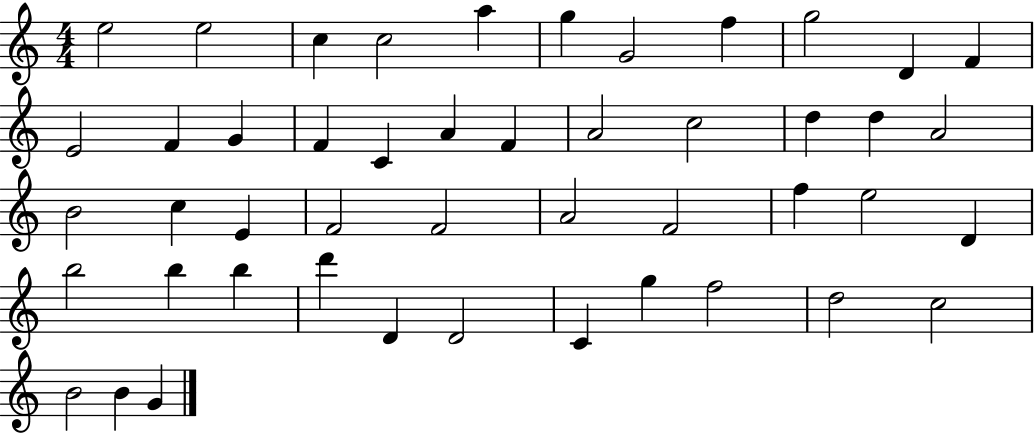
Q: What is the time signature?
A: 4/4